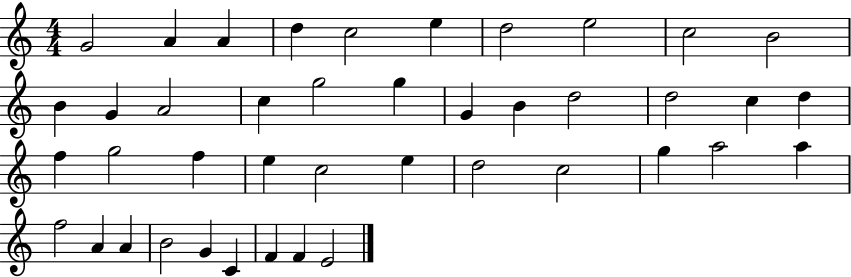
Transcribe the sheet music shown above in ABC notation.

X:1
T:
M:4/4
L:1/8
K:C
G4 A2 A2 | d2 c4 e2 | d4 e4 | c4 B4 |
B2 G2 A4 | c2 g4 g2 | G2 B2 d4 | d4 c2 d2 |
f2 g4 f2 | e2 c4 e2 | d4 c4 | g2 a4 a2 |
f4 A2 A2 | B4 G2 C2 | F2 F2 E4 |]